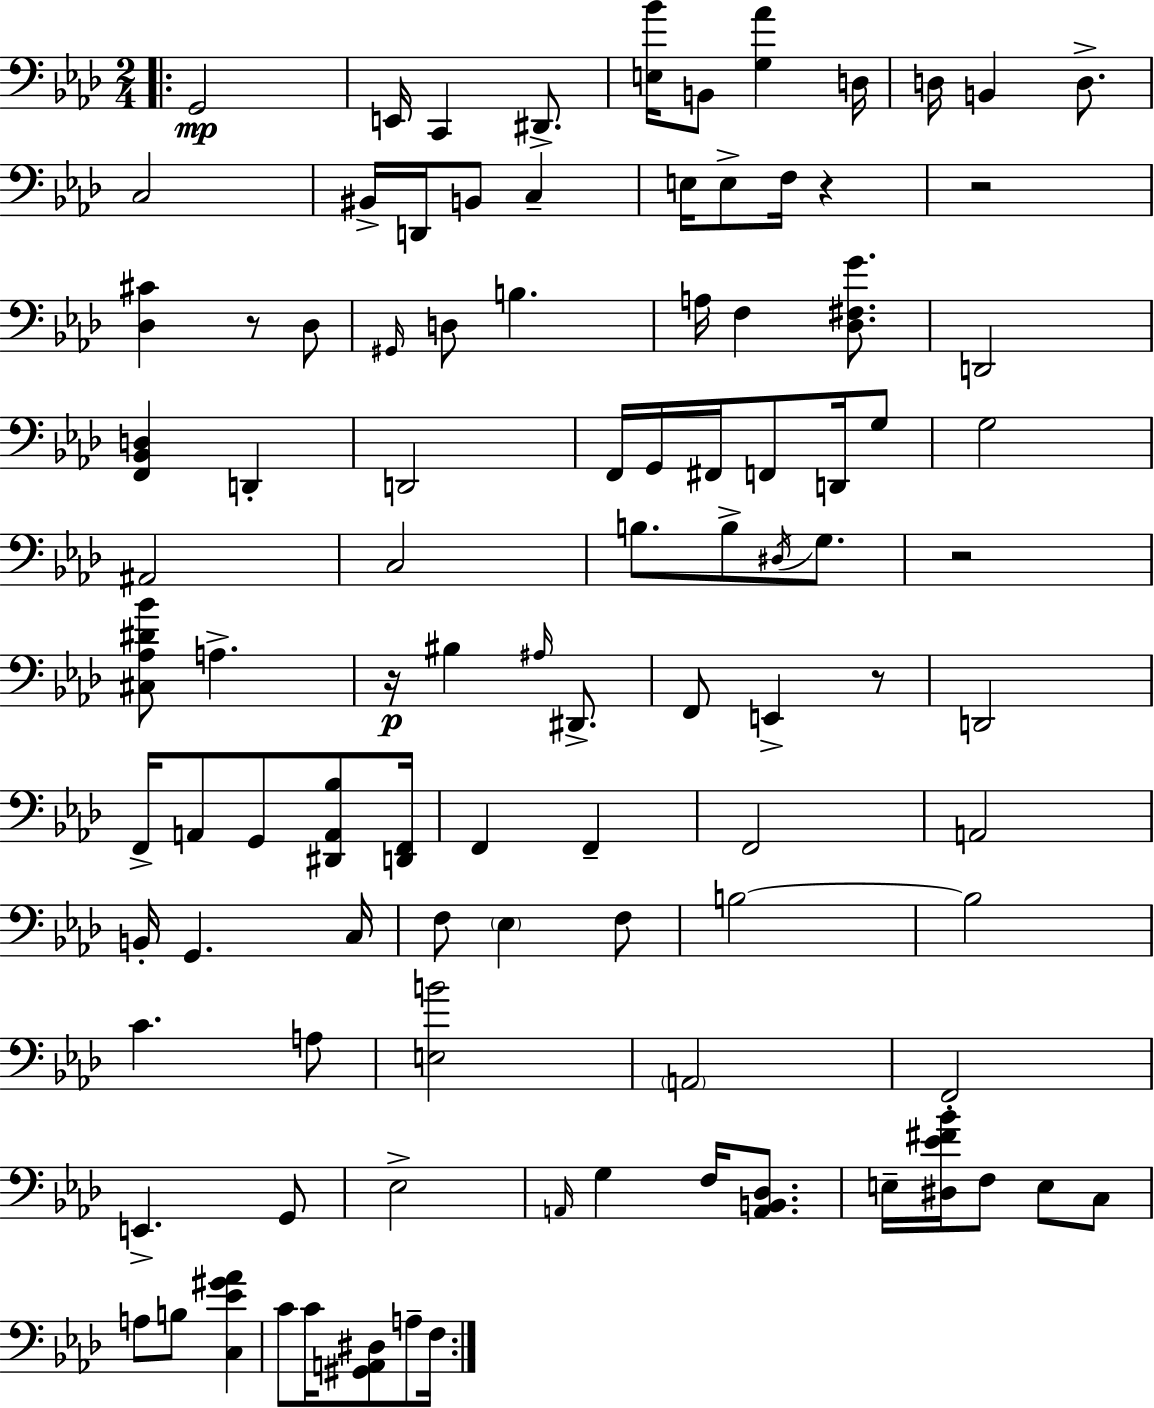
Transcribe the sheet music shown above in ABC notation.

X:1
T:
M:2/4
L:1/8
K:Ab clef=bass
|: !mp!G,,4 | =E,,/2 C,,2 !accent!^D,,3/2 | [=E,B]/2 =B,, [G,A]2 =D,/2 | =D,/2 =B,,2 !accent!=D,3/2 |
C,4 | !accent!^B,,/2 =D,,/2 =B,, !tenuto!C,2 | =E,/2 !accent!=E, F,/2 z2 | z4 |
[D,^C]2 z D, | {^G,,/2} =D, =B,3 | =A,/2 F,2 [D,^F,G]3/2 | =D,,4 |
[F,,B,,=D,]2 .=D,,2 | =D,,4 | F,,/2 G,,/2 ^F,,/2 =F,, =D,,/2 G, | G,4 |
^A,,4 | C,4 | =B,3/2 !accent!=B, {/^D,/2} G,3/2 | z4 |
[^C,A,^DB] !accent!=A,3 | !p!z/2 ^B,2 {^A,/2} !accent!^D,,3/2 | F,, !accent!=E,,2 z | =D,,4 |
!accent!F,,/2 =A,, G,, [^D,,=A,,B,] [=D,,F,,]/2 | F,,2 !tenuto!F,,2 | F,,4 | =A,,4 |
.=B,,/2 G,,3 C,/2 | F, E,2 F, | =B,4- | =B,4 |
C3 =A, | [=E,=B]4 | =A,,4 | .F,,4 |
!accent!=E,,3 G,, | !accent!E,4 | {=A,,/2} G,2 F,/2 [=A,,=B,,D,]3/2 | !tenuto!=E,/2 [^D,_E^FB]/2 =F, =E, C, |
=A, =B, [C,E^G_A]2 | C C/2 [^G,,=A,,^D,] !tenuto!=A, F,/2 :|